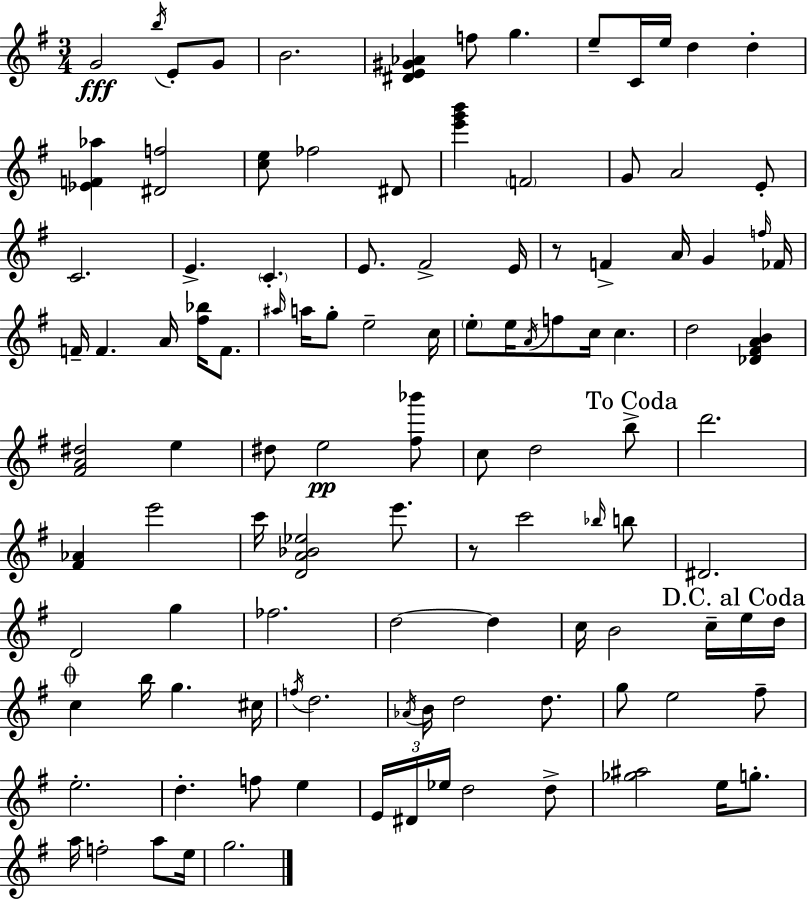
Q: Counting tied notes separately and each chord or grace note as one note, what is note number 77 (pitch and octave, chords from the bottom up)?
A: B4